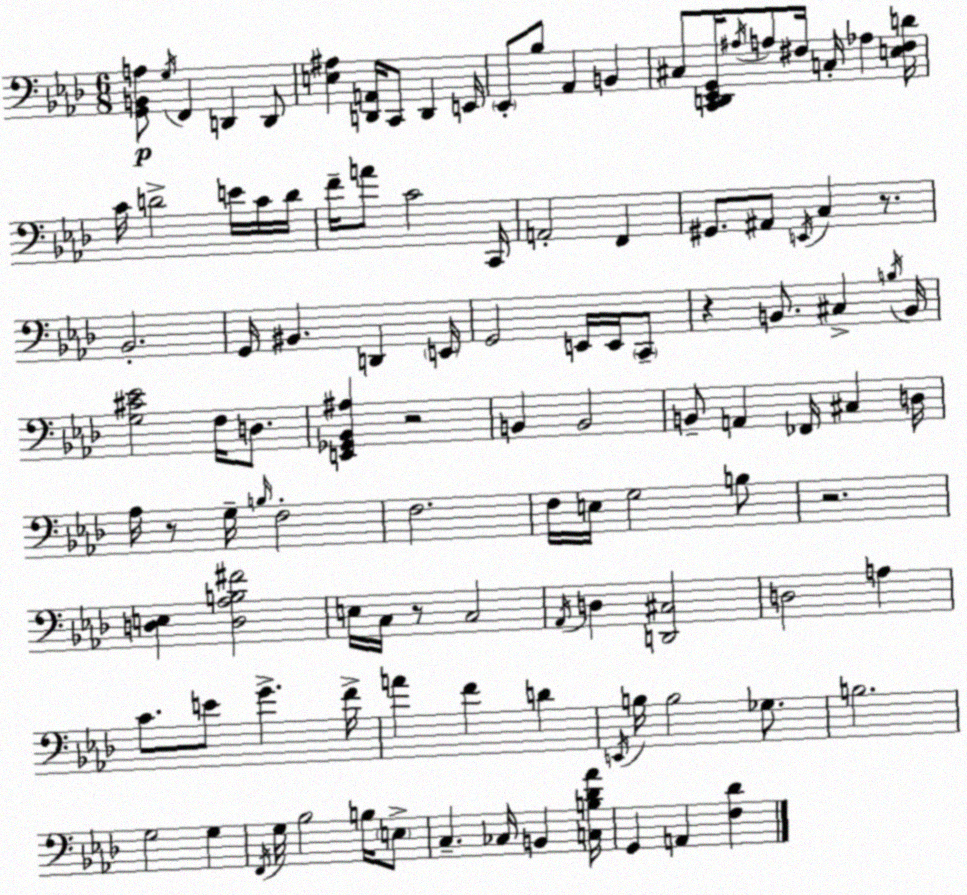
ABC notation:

X:1
T:
M:6/8
L:1/8
K:Fm clef=bass
!p![G,,=B,,=A,] {/G,/2} F,,2 =D,,2 =D,, | [=E,^A,]2 [=D,,=A,,]/2 C,, =D,,2 =E,,/2 | .E,, B, A,,2 =B,,2 | ^C, [=C,,=D,,E,,G,,]/2 {/^A,/2} =A, ^F,/2 .=C,/2 _A,2 [=E,^F,=D]/2 |
C/2 !accent!=D4 =E/2 C/2 =D/2 | !tenuto!F/2 =A C4 C,,/2 | .=A,,4 F,,2 | ^G,,3/2 ^A,, {/=E,,/2} C,2 z3/2 |
.B,,6 | G,,/2 ^B,,3 =D,,2 =E,,/2 | G,,4 =E,,/2 =E,,/2 !tenuto!C,, | z2 =B,,3/2 !accent!^C,2 {/=B,/2} =B,,/2 |
[G,^CE]4 F,/2 =D,3/2 | [=E,,_G,,B,,^A,]2 z4 | =B,,2 =B,,4 | !tenuto!=B,, =A,,2 _F,,/2 ^C,2 =D,/2 |
A,/2 z !tenuto!G,/2 {=B,/2} .F,4 | F,6 | F,/2 =E,/2 G,4 =B, | z6 |
[=D,=E,]2 [=D,A,=B,^F]4 | =E,/2 C,/2 z C,4 | {/A,,/2} =D,2 [=D,,^C,]4 | =D,4 =A,2 |
C3/2 =E !accent!G3 !accent!F/2 | =A2 F2 =D2 | {/=E,,/2} =B,/2 =B,4 _G,3/2 | =B,6 |
G,4 G,2 | {/F,,/2} G,/2 B,4 =B,/2 !accent!=E, | !tenuto!C,3 _C,/2 =B,,2 [=C,=B,DA]/2 | G,,2 =A,,2 [F,D]2 |]